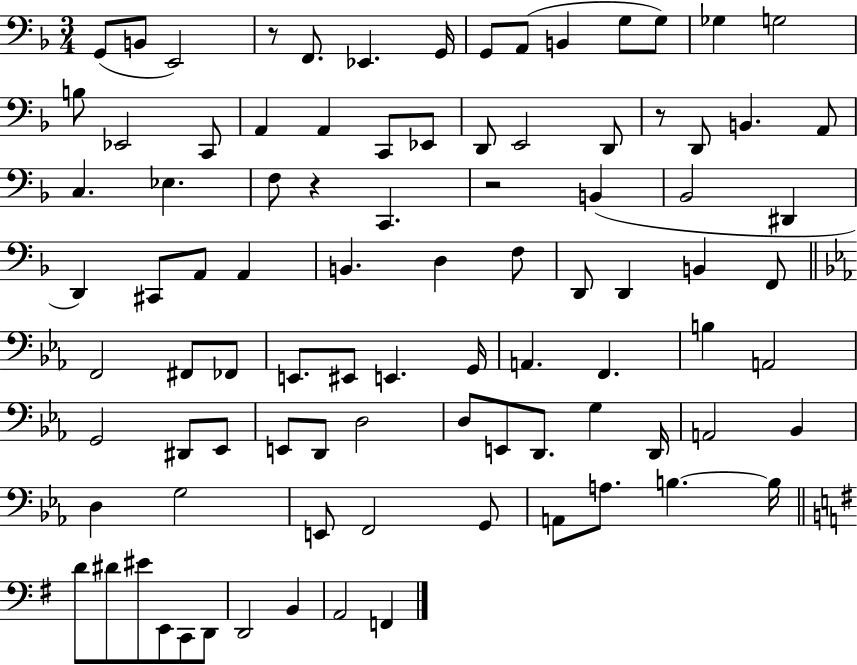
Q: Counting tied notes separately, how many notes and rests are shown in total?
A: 91